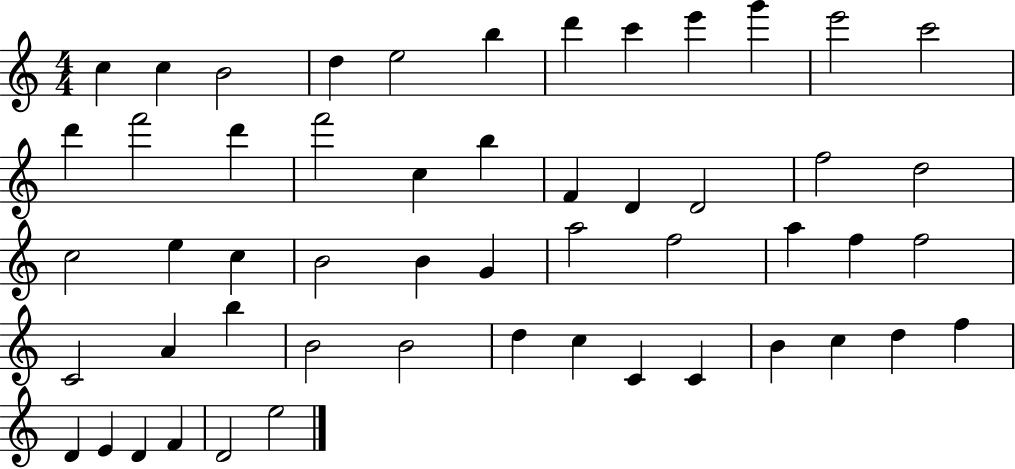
{
  \clef treble
  \numericTimeSignature
  \time 4/4
  \key c \major
  c''4 c''4 b'2 | d''4 e''2 b''4 | d'''4 c'''4 e'''4 g'''4 | e'''2 c'''2 | \break d'''4 f'''2 d'''4 | f'''2 c''4 b''4 | f'4 d'4 d'2 | f''2 d''2 | \break c''2 e''4 c''4 | b'2 b'4 g'4 | a''2 f''2 | a''4 f''4 f''2 | \break c'2 a'4 b''4 | b'2 b'2 | d''4 c''4 c'4 c'4 | b'4 c''4 d''4 f''4 | \break d'4 e'4 d'4 f'4 | d'2 e''2 | \bar "|."
}